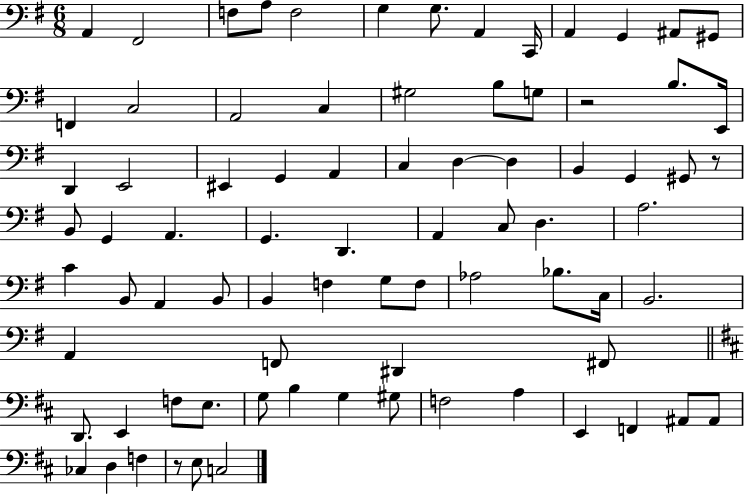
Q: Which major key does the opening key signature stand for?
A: G major